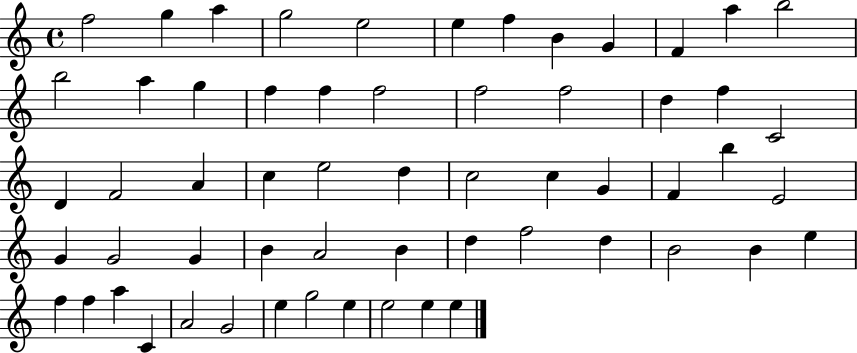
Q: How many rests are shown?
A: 0